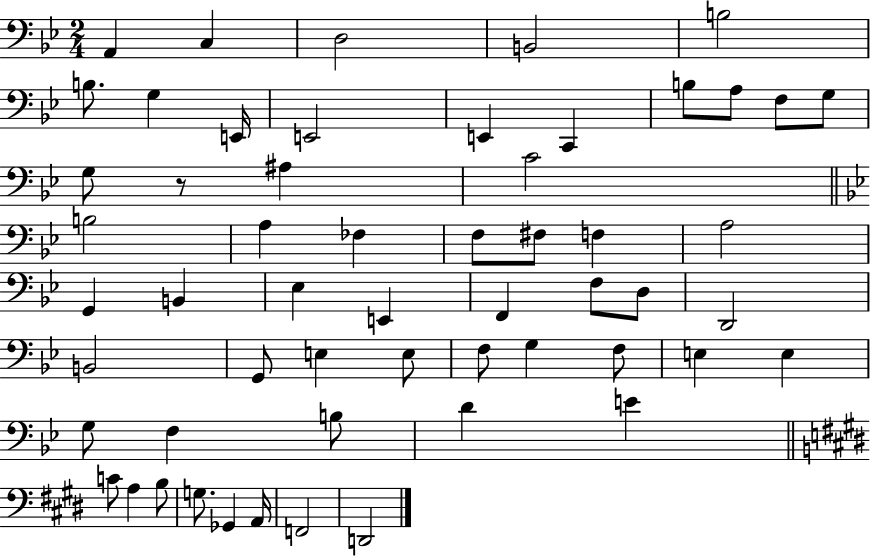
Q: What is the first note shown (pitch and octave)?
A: A2